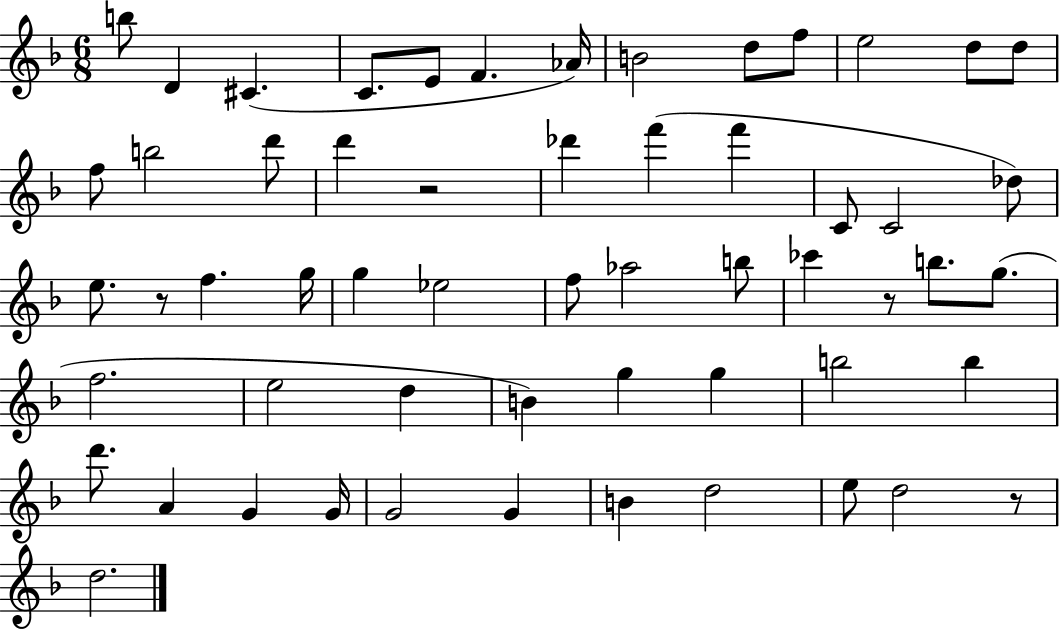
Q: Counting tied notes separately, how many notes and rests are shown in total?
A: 57